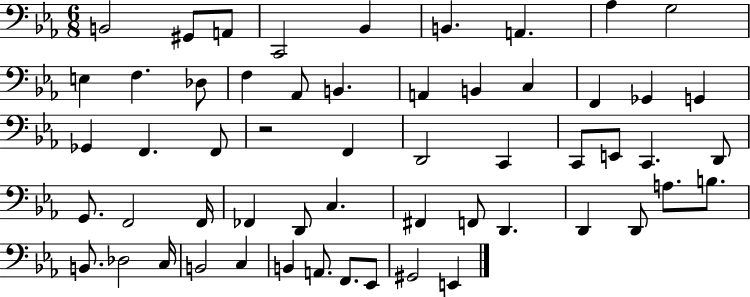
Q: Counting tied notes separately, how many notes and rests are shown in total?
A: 56